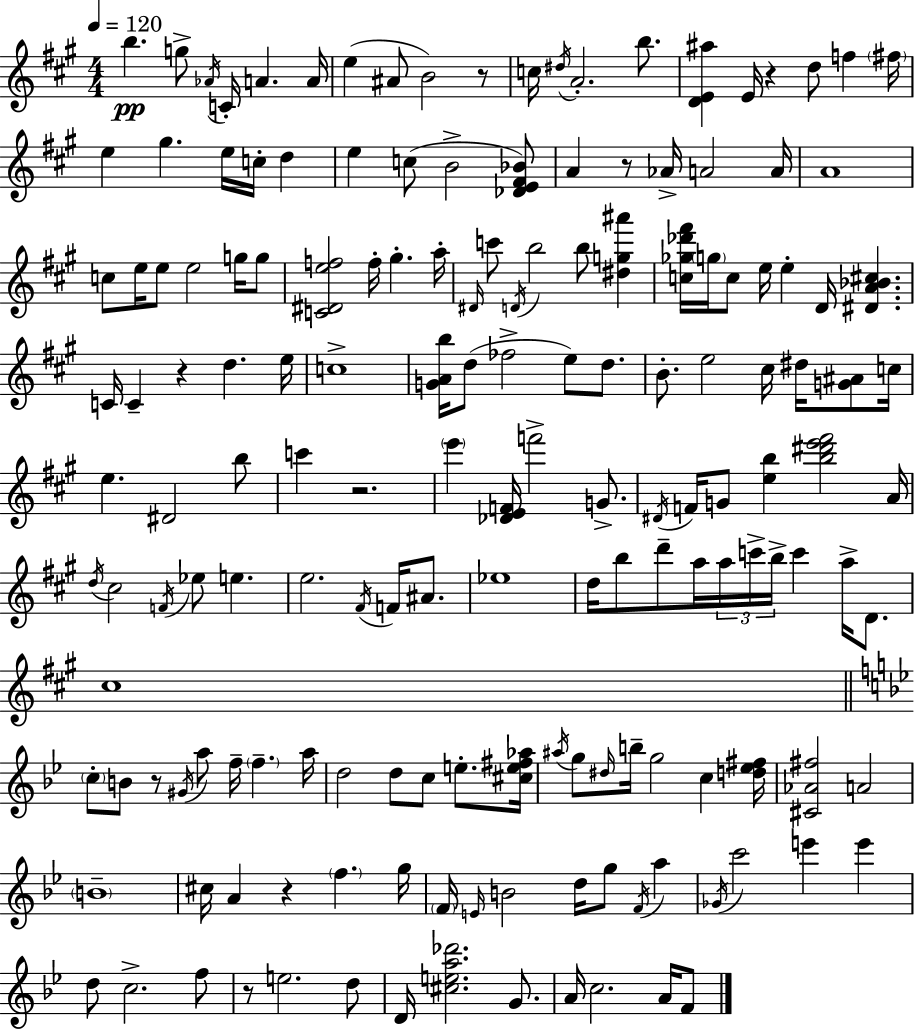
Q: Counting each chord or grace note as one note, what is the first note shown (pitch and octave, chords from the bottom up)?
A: B5